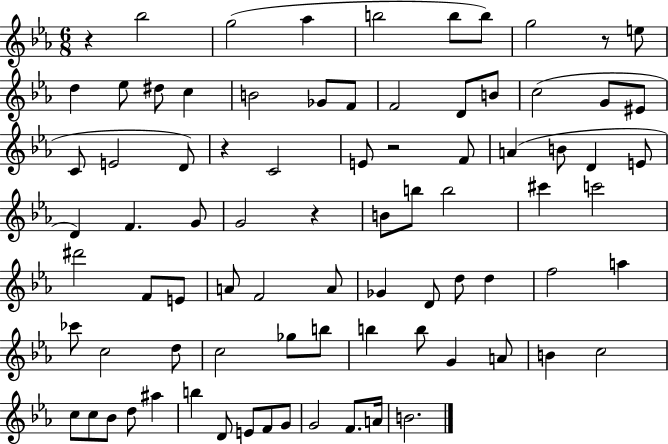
X:1
T:
M:6/8
L:1/8
K:Eb
z2 b4 | (g4 a2 | =b4 =b =b) | g4 z =e |
d2 e ^d c2 | =B4 _G F | F4 D =B | (c4 G ^E |
C =E4 D) | z2 C4 | =E z4 F | (=A2 =B D2 =E |
D2) F3 G | G4 z2 | =B =b =b4 | ^c'2 =c'4 |
^d'4 F =E | =A F4 =A | _G2 D d d2 | f4 =a2 |
_c' =c4 d | c4 _g =b | =b2 =b G2 =A | =B2 c4 |
c c B d ^a2 | =b2 D =E F G | G4 F3/2 =A/2 | =B6 |]